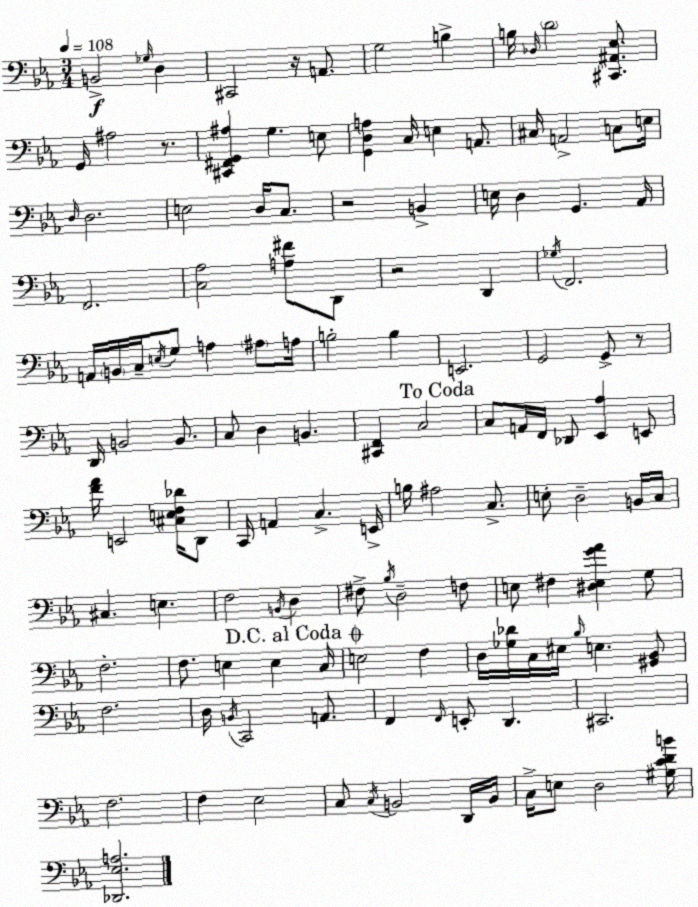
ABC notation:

X:1
T:
M:3/4
L:1/8
Q:1/4=108
K:Eb clef=bass
!f!!accent!=B,,4 {_G,/2} D,2 | ^C,,4 z/2 =A,,3/2 | G,4 !accent!=B,2 | =B,/2 {_D,/2} =D4 [^C,,^A,,E,]3/2 |
G,,/2 ^A,4 z3/2 | [^C,,^F,,G,,^A,]2 G,3 =E, | [G,,D,=A,]2 C,/2 =E,2 =A,,3/2 | ^C,/2 !accent!=A,,4 =C, =E,/2 |
{D,/2} D,6 | =E,4 D,/2 C,3/2 | z4 !accent!=B,,2 | =E,/2 D,2 G,,3 A,,/2 |
F,,6 | [C,A,]4 [=A,^F] D,, | z4 D,,2 | {/_G,/2} F,,6 |
=A,,/2 =B,,/2 !tenuto!C,/2 {/=E,/2} G, =A,2 ^A, =A,/2 | .=B,4 =B,2 | =E,,6 | G,,4 !accent!G,, z |
D,,/2 =B,,4 =B,,3/2 | C, D,2 =B,,3 | [^C,,F,,]2 =C,4 "^To Coda"| C, =A,,/2 F,,/2 _D,, [E,,_A,]2 =E,, |
[FA]/2 =E,,4 [^C,=E,F,_D]/2 =D,, | C,,/2 =A,,2 !accent!C,3 !accent!=E,,/2 | =B,/2 ^A,4 !accent!C,3/2 | .=E, !tenuto!D,4 =B,,/2 C,/2 |
^C,3 =E,3 | F,4 {/=B,,/2} D,2 | !accent!^F, {/B,/2} !tenuto!D,4 =F, | =E, ^F,2 [^D,=E,GA]2 G, |
.F,6 | F,3/2 =E,2 =E,2 C,/2 "^D.C. al Coda"| !coda!=E,4 F,2 | D,/2 [_G,_D]/2 C,/2 ^E,/2 {B,/2} =E,3 [^G,,B,,] |
F,6 | D,/2 {/=B,,/2} C,,4 =A,,3/2 | F,,2 {F,,/2} .=E,, D,,3 | ^C,,6 |
F,6 | F,2 E,4 | C, {/C,/2} =B,,4 D,,/2 =B,,/2 | !accent!C,/2 =E, D,4 [^G,CD=B]/2 |
[_D,,E,=A,]6 |]